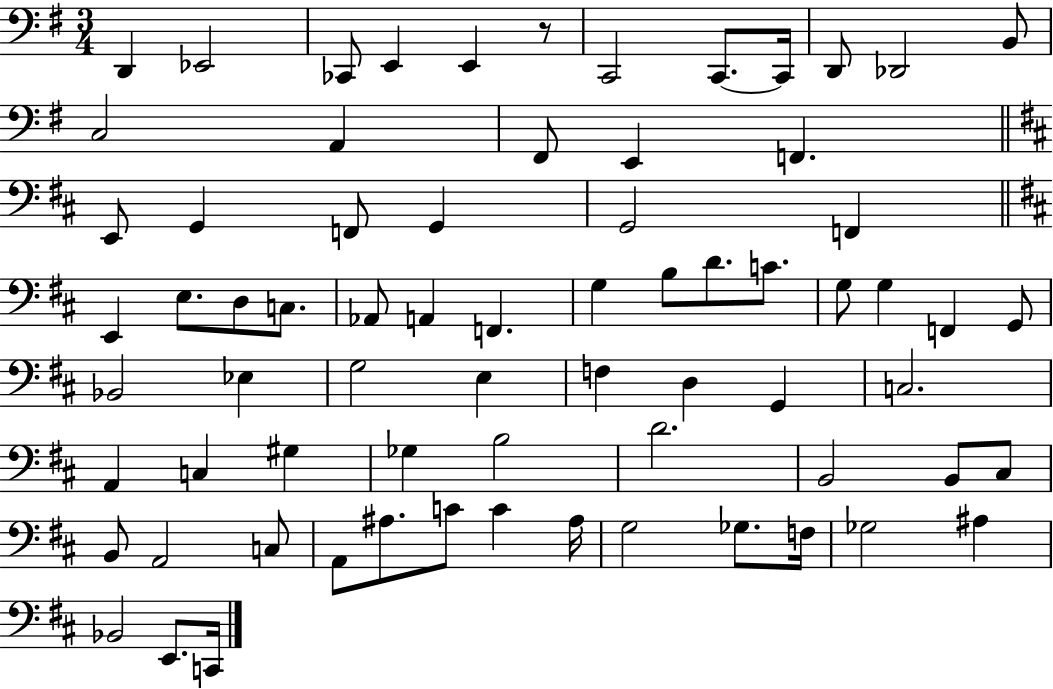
D2/q Eb2/h Cb2/e E2/q E2/q R/e C2/h C2/e. C2/s D2/e Db2/h B2/e C3/h A2/q F#2/e E2/q F2/q. E2/e G2/q F2/e G2/q G2/h F2/q E2/q E3/e. D3/e C3/e. Ab2/e A2/q F2/q. G3/q B3/e D4/e. C4/e. G3/e G3/q F2/q G2/e Bb2/h Eb3/q G3/h E3/q F3/q D3/q G2/q C3/h. A2/q C3/q G#3/q Gb3/q B3/h D4/h. B2/h B2/e C#3/e B2/e A2/h C3/e A2/e A#3/e. C4/e C4/q A#3/s G3/h Gb3/e. F3/s Gb3/h A#3/q Bb2/h E2/e. C2/s